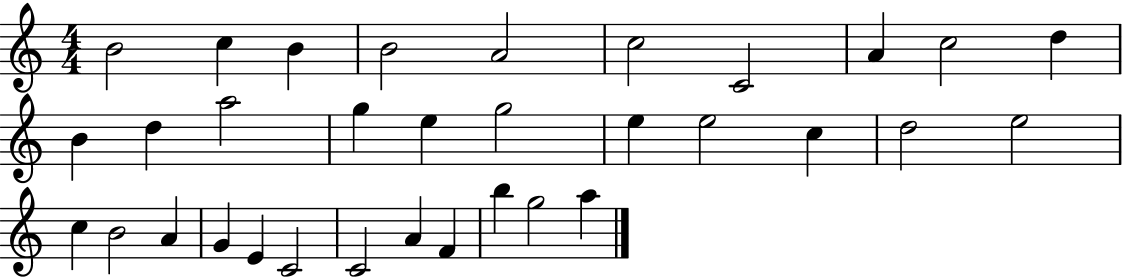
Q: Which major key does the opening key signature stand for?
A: C major